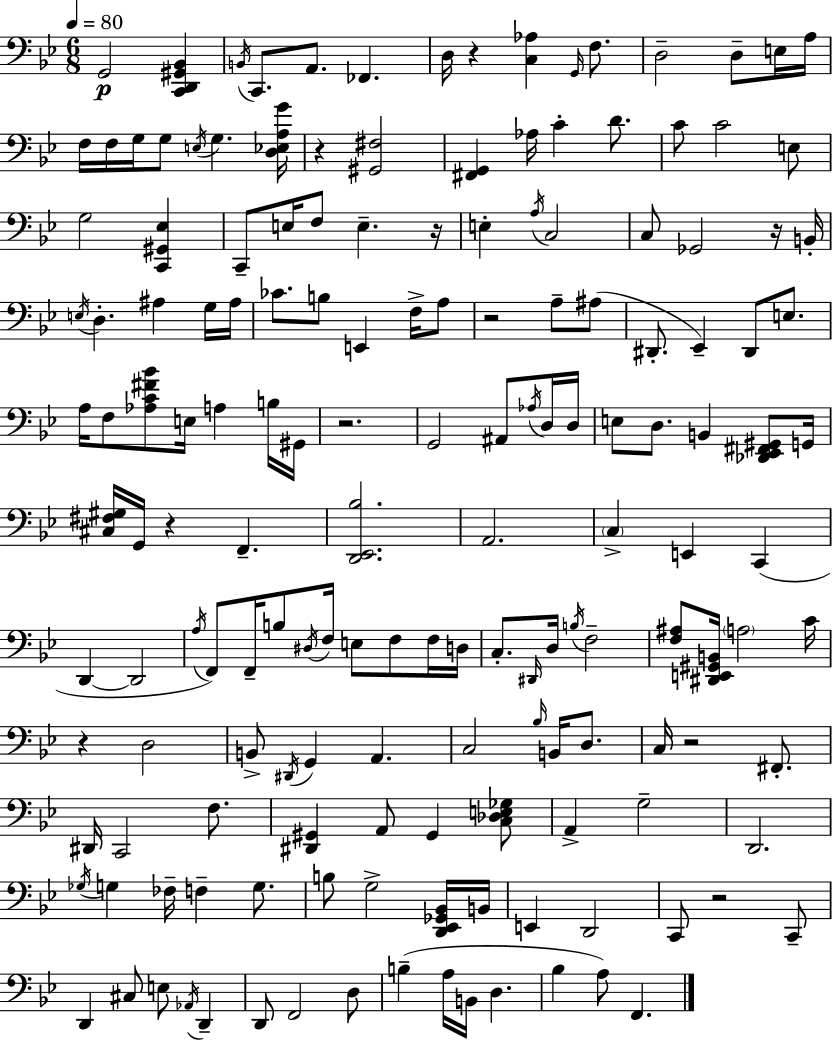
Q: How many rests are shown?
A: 10